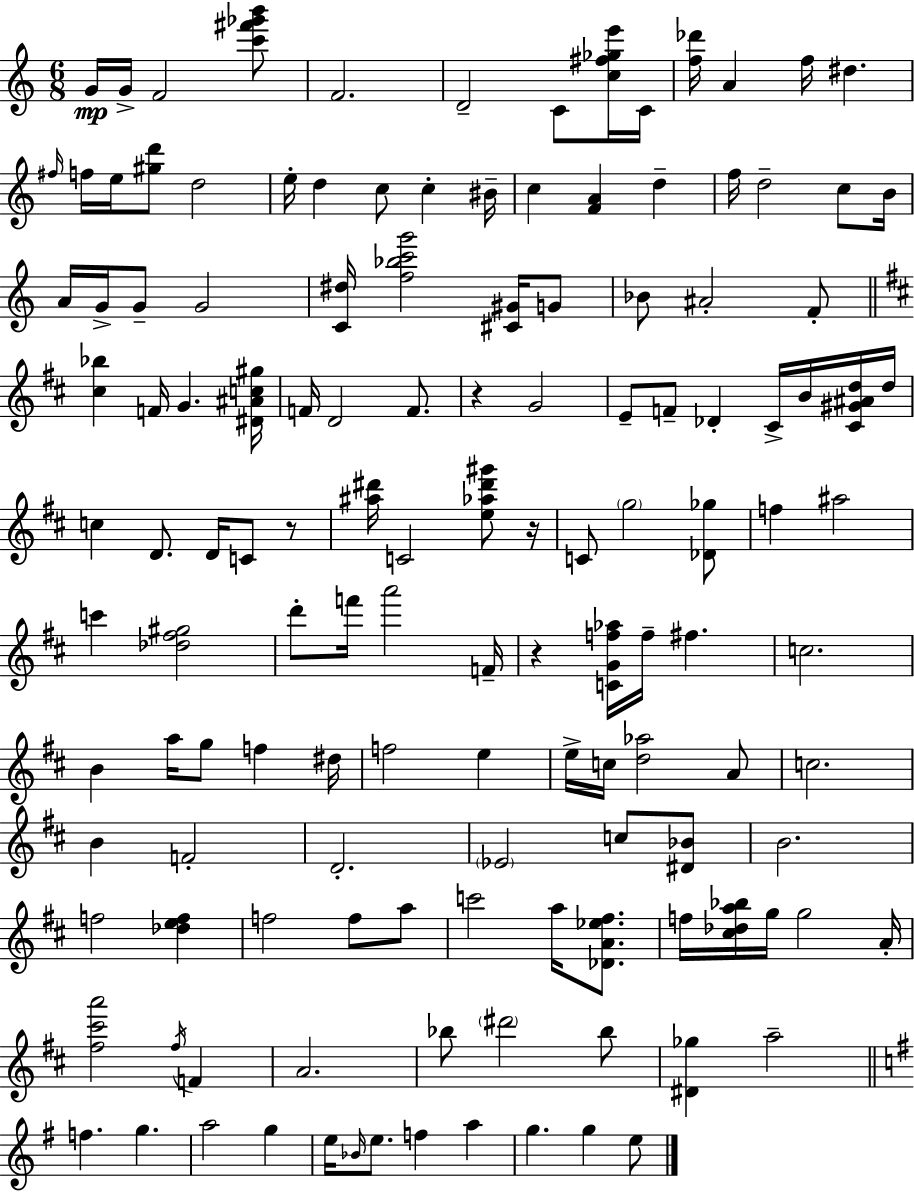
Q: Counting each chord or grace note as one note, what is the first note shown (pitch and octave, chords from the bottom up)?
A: G4